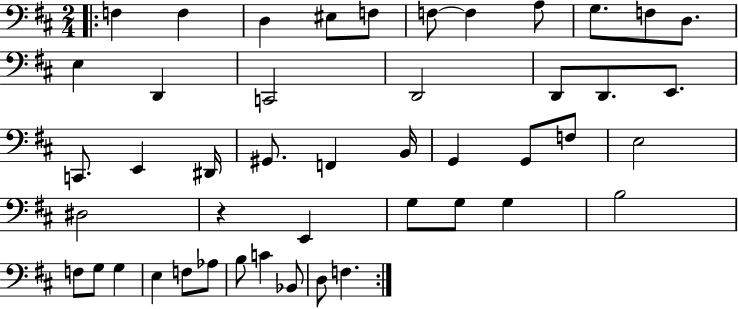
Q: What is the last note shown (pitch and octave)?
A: F3